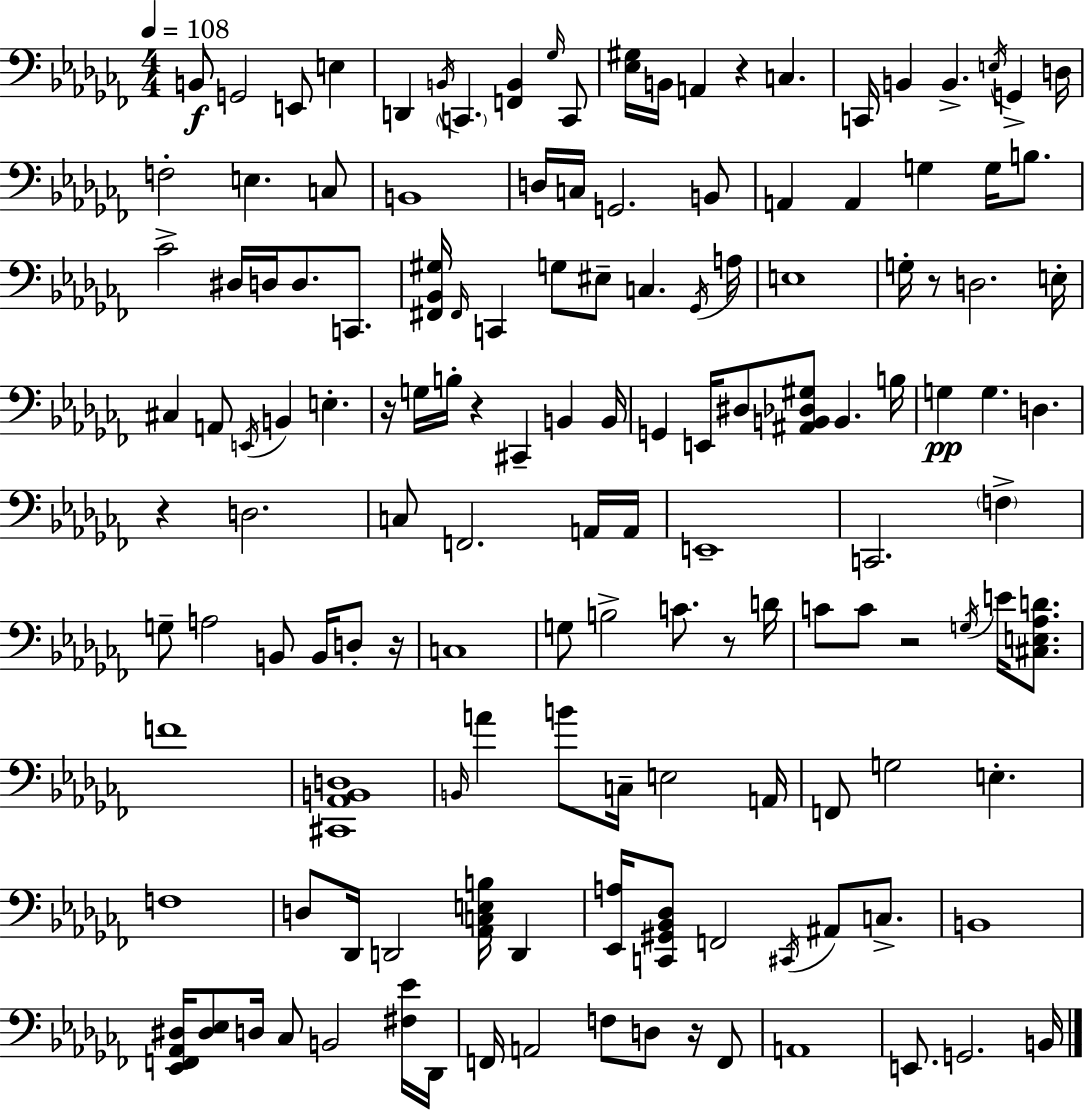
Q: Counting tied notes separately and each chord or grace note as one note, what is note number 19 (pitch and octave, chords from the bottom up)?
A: G2